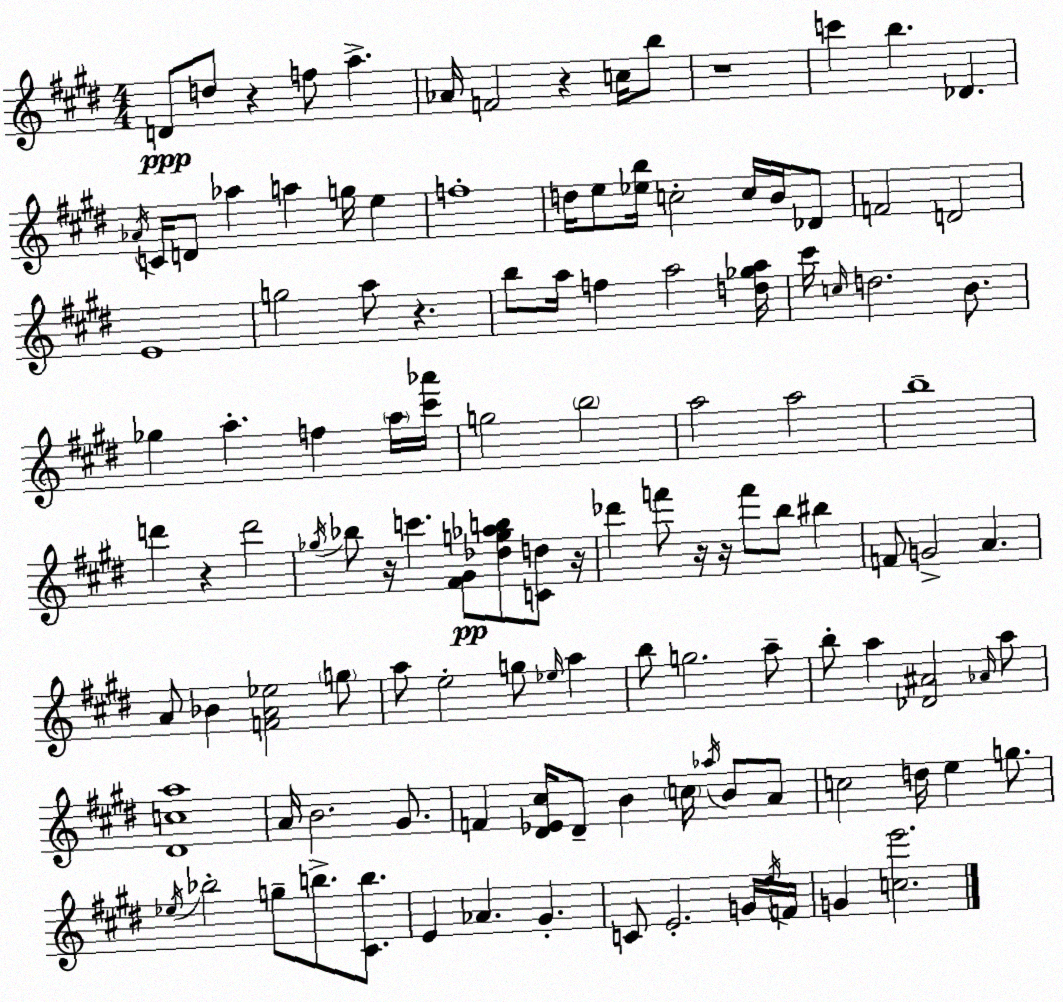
X:1
T:
M:4/4
L:1/8
K:E
!ppp!=D =d z2 =f !accent!a3 | _A/2 =F4 z2 =c/2 b | z8 | =c'2 b3 _D3 |
{/_A/2} =C/2 =D _a2 =a2 =g/2 e2 | .=f8 | =d/2 e [_eb]/2 .=c4 =c/2 B/2 _D | =F4 =D4 |
E8 | =g4 a z3 | b a/2 =f2 a4 [=d_ga]/2 | c'/2 {=c/2} =d6 B3/2 |
_g2 .a3 =f2 a/2 [c'_a']/2 | =g4 b4 | a4 a4 | !tenuto!b8 |
=d'2 z2 =d'4 | {/_g/2} _b z/2 =c'3 !pp![F^G] [_d=g_a=b] [=C=d] z/2 | _d'2 =f' z/2 z/2 =f' b ^b2 | =F !accent!=G4 A3 |
A _B2 [=FA_e]4 =g | a .e4 =g {_e/2} a2 | b =g6 !tenuto!a | .b a2 [_D^A]4 {_A/2} =a |
[D=ca]8 | A/2 B6 G3/2 | =F2 [D_Ec]/2 !tenuto!D B2 =c/2 {/_a/2} B =A | =c4 =d/2 e2 =g3/2 |
{/_e/2} ._b4 !tenuto!=g !accent!=b3/2 [C=b]3/2 | E2 _A3 .G3 | =C .E6 =G/2 {/e/2} =F/2 | =G2 [=ce']6 |]